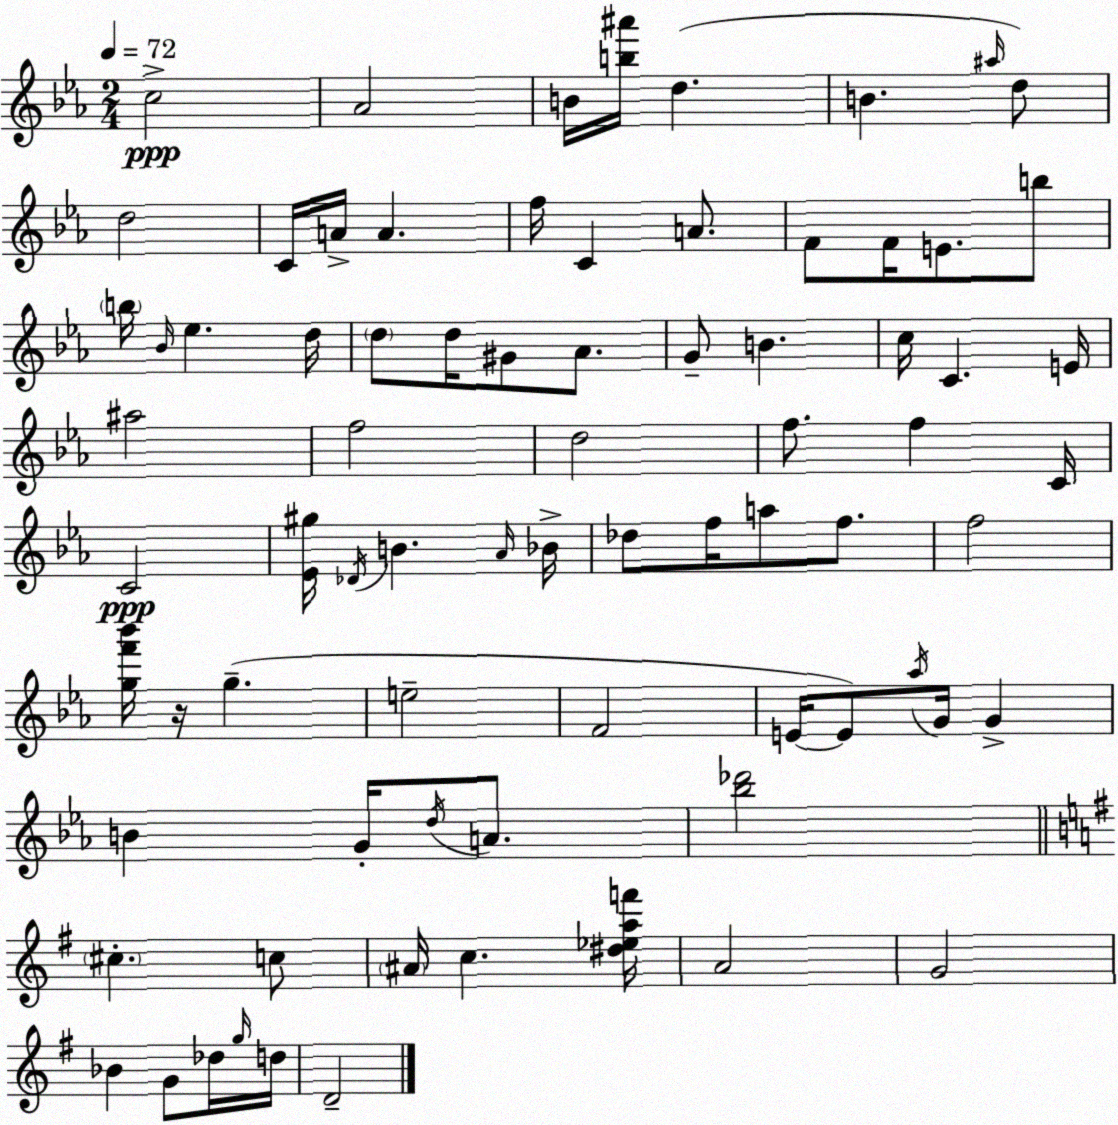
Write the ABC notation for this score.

X:1
T:
M:2/4
L:1/8
Q:1/4=72
K:Cm
!ppp!!accent!c4 | A4 | =B/2 [=b^a']/2 (d3 | =B3 {^a/2} d) |
d4 | C/2 !accent!=A/2 =A3 | f/2 C2 =A3/2 | F F/2 =E3/2 =b |
=b/2 {_B/2} e3 d/2 | d d/2 ^G A3/2 | !tenuto!G =B3 | c/2 C3 =E/2 |
^a4 | f4 | d4 | f3/2 f2 C/2 |
!ppp!C4 | [E^g]/2 {/_D/2} =B3 {A/2} !accent!_B/2 | _d f/2 =a f3/2 | f4 |
[gf'b']/2 z/2 (!tenuto!g3 | !tenuto!=e4 | F4 | =E/2- =E) {/a/2} G/2 !accent!G2 |
=B2 .G/2 {/d/2} =A3/2 | [b_d']4 ||
K:G
.^c3 =c | ^A/2 c3 [^d_e=a=f']/2 | A4 | G4 |
_B2 G _d/2 {g/2} =d/2 | !tenuto!D4 |]